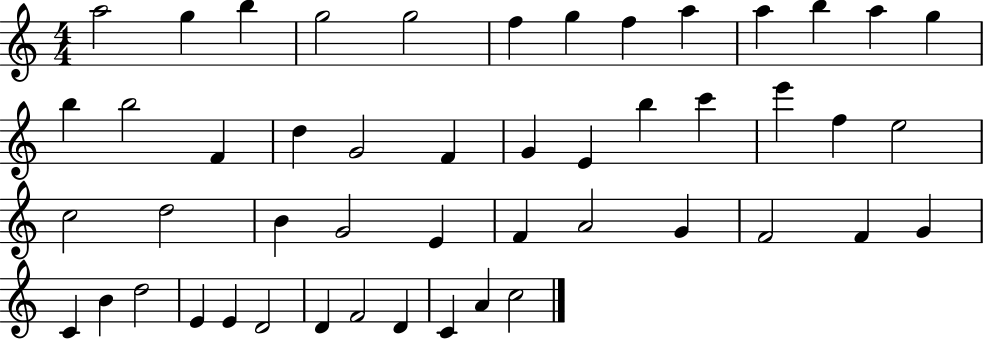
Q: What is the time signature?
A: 4/4